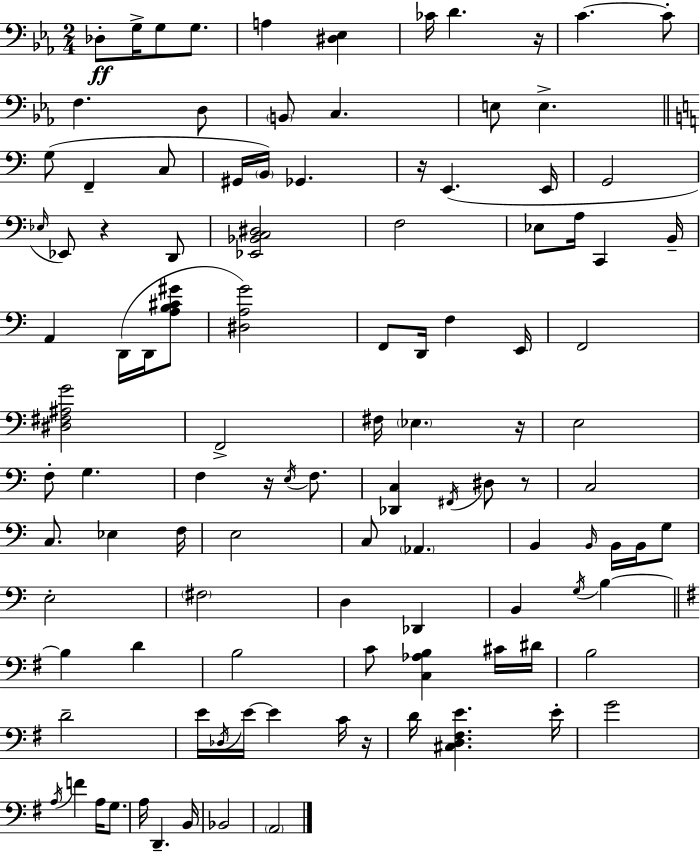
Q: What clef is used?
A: bass